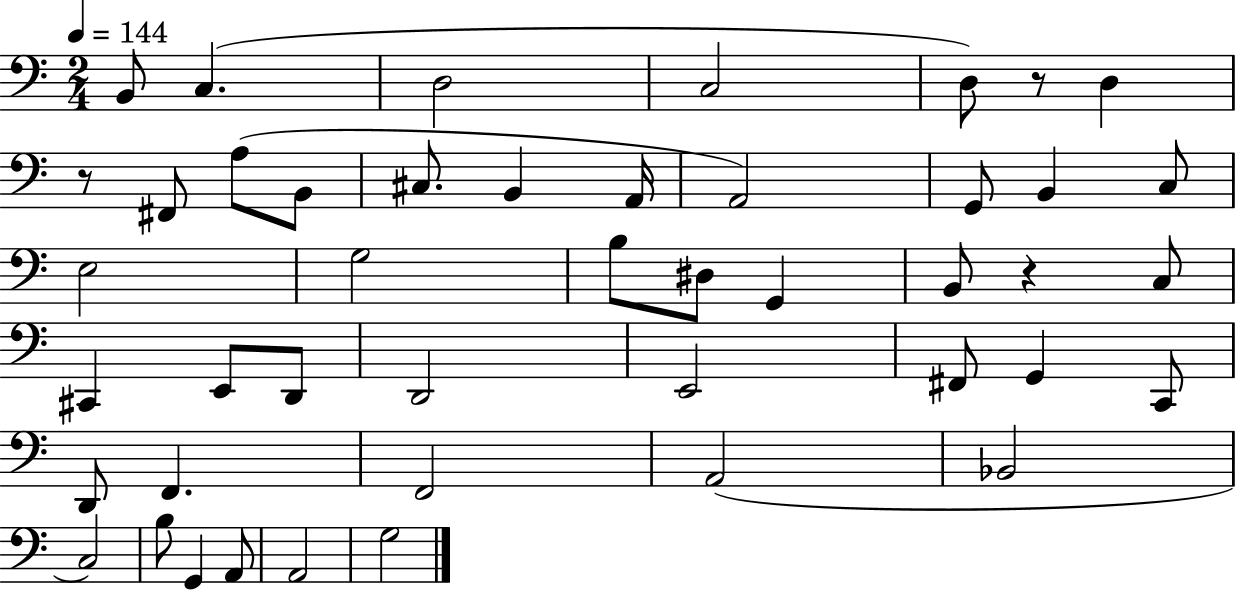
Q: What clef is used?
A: bass